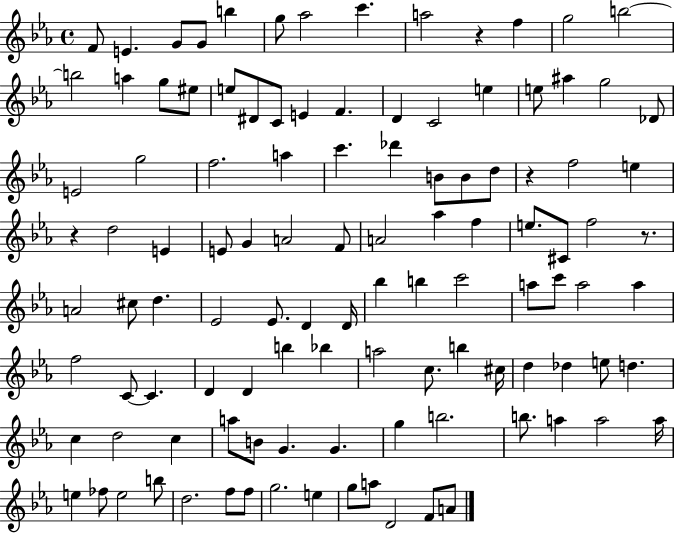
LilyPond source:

{
  \clef treble
  \time 4/4
  \defaultTimeSignature
  \key ees \major
  f'8 e'4. g'8 g'8 b''4 | g''8 aes''2 c'''4. | a''2 r4 f''4 | g''2 b''2~ | \break b''2 a''4 g''8 eis''8 | e''8 dis'8 c'8 e'4 f'4. | d'4 c'2 e''4 | e''8 ais''4 g''2 des'8 | \break e'2 g''2 | f''2. a''4 | c'''4. des'''4 b'8 b'8 d''8 | r4 f''2 e''4 | \break r4 d''2 e'4 | e'8 g'4 a'2 f'8 | a'2 aes''4 f''4 | e''8. cis'8 f''2 r8. | \break a'2 cis''8 d''4. | ees'2 ees'8. d'4 d'16 | bes''4 b''4 c'''2 | a''8 c'''8 a''2 a''4 | \break f''2 c'8~ c'4. | d'4 d'4 b''4 bes''4 | a''2 c''8. b''4 cis''16 | d''4 des''4 e''8 d''4. | \break c''4 d''2 c''4 | a''8 b'8 g'4. g'4. | g''4 b''2. | b''8. a''4 a''2 a''16 | \break e''4 fes''8 e''2 b''8 | d''2. f''8 f''8 | g''2. e''4 | g''8 a''8 d'2 f'8 a'8 | \break \bar "|."
}